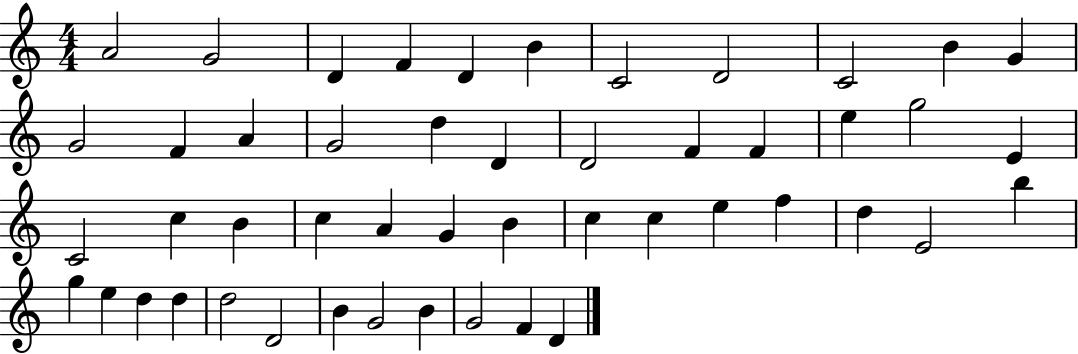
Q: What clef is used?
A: treble